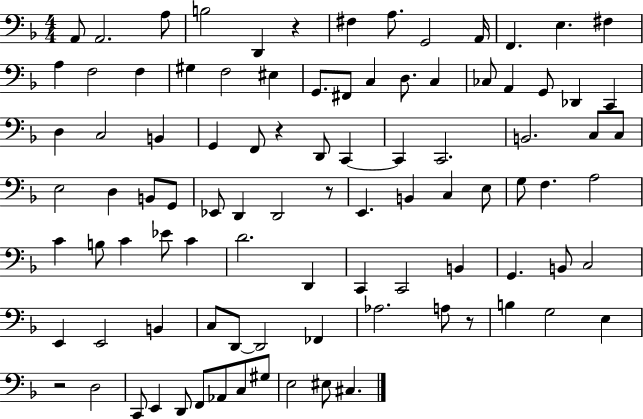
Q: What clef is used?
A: bass